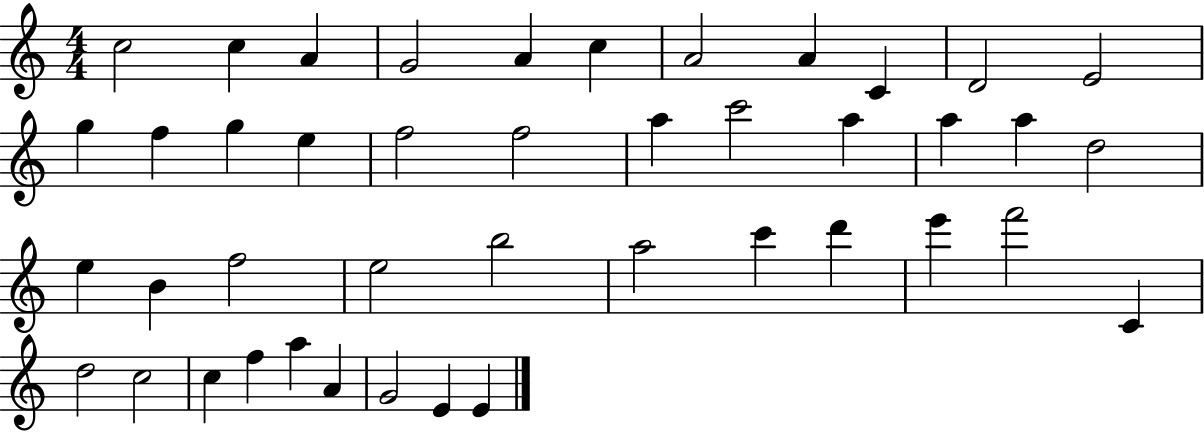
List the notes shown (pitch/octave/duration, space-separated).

C5/h C5/q A4/q G4/h A4/q C5/q A4/h A4/q C4/q D4/h E4/h G5/q F5/q G5/q E5/q F5/h F5/h A5/q C6/h A5/q A5/q A5/q D5/h E5/q B4/q F5/h E5/h B5/h A5/h C6/q D6/q E6/q F6/h C4/q D5/h C5/h C5/q F5/q A5/q A4/q G4/h E4/q E4/q